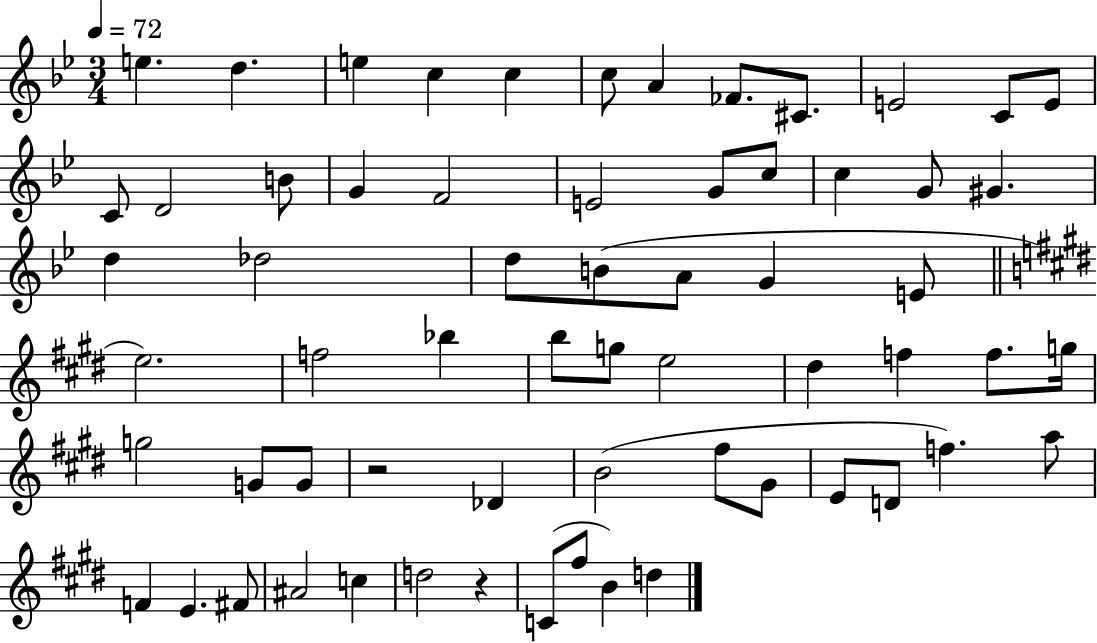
{
  \clef treble
  \numericTimeSignature
  \time 3/4
  \key bes \major
  \tempo 4 = 72
  e''4. d''4. | e''4 c''4 c''4 | c''8 a'4 fes'8. cis'8. | e'2 c'8 e'8 | \break c'8 d'2 b'8 | g'4 f'2 | e'2 g'8 c''8 | c''4 g'8 gis'4. | \break d''4 des''2 | d''8 b'8( a'8 g'4 e'8 | \bar "||" \break \key e \major e''2.) | f''2 bes''4 | b''8 g''8 e''2 | dis''4 f''4 f''8. g''16 | \break g''2 g'8 g'8 | r2 des'4 | b'2( fis''8 gis'8 | e'8 d'8 f''4.) a''8 | \break f'4 e'4. fis'8 | ais'2 c''4 | d''2 r4 | c'8( fis''8 b'4) d''4 | \break \bar "|."
}